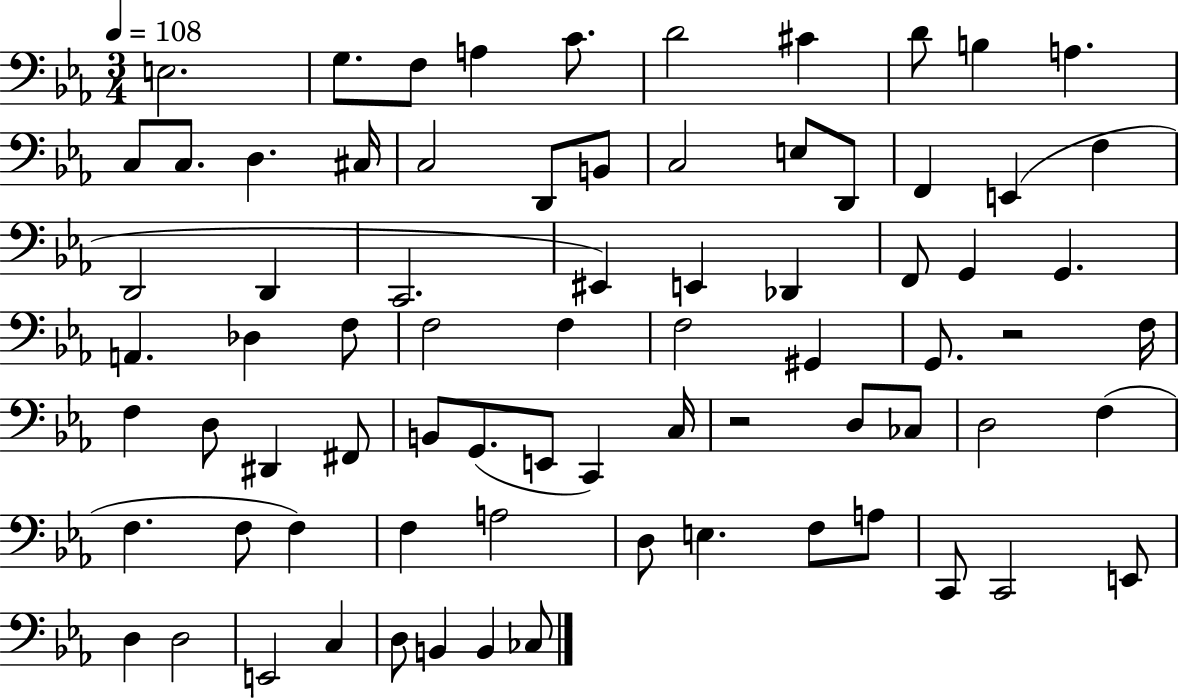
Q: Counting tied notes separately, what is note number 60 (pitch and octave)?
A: D3